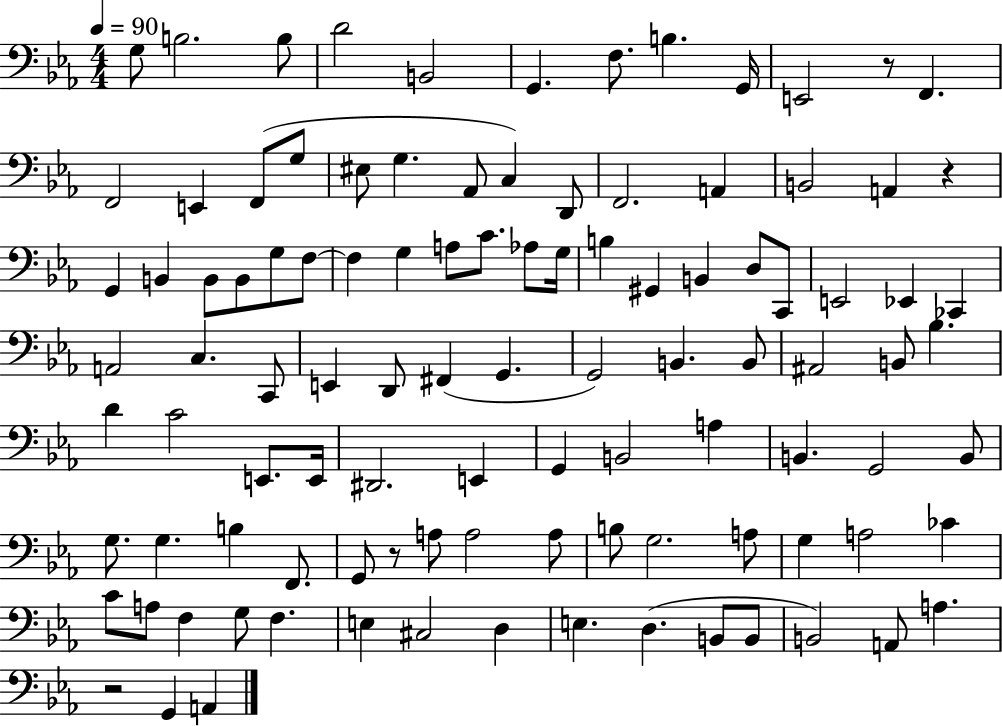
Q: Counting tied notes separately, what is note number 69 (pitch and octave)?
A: B2